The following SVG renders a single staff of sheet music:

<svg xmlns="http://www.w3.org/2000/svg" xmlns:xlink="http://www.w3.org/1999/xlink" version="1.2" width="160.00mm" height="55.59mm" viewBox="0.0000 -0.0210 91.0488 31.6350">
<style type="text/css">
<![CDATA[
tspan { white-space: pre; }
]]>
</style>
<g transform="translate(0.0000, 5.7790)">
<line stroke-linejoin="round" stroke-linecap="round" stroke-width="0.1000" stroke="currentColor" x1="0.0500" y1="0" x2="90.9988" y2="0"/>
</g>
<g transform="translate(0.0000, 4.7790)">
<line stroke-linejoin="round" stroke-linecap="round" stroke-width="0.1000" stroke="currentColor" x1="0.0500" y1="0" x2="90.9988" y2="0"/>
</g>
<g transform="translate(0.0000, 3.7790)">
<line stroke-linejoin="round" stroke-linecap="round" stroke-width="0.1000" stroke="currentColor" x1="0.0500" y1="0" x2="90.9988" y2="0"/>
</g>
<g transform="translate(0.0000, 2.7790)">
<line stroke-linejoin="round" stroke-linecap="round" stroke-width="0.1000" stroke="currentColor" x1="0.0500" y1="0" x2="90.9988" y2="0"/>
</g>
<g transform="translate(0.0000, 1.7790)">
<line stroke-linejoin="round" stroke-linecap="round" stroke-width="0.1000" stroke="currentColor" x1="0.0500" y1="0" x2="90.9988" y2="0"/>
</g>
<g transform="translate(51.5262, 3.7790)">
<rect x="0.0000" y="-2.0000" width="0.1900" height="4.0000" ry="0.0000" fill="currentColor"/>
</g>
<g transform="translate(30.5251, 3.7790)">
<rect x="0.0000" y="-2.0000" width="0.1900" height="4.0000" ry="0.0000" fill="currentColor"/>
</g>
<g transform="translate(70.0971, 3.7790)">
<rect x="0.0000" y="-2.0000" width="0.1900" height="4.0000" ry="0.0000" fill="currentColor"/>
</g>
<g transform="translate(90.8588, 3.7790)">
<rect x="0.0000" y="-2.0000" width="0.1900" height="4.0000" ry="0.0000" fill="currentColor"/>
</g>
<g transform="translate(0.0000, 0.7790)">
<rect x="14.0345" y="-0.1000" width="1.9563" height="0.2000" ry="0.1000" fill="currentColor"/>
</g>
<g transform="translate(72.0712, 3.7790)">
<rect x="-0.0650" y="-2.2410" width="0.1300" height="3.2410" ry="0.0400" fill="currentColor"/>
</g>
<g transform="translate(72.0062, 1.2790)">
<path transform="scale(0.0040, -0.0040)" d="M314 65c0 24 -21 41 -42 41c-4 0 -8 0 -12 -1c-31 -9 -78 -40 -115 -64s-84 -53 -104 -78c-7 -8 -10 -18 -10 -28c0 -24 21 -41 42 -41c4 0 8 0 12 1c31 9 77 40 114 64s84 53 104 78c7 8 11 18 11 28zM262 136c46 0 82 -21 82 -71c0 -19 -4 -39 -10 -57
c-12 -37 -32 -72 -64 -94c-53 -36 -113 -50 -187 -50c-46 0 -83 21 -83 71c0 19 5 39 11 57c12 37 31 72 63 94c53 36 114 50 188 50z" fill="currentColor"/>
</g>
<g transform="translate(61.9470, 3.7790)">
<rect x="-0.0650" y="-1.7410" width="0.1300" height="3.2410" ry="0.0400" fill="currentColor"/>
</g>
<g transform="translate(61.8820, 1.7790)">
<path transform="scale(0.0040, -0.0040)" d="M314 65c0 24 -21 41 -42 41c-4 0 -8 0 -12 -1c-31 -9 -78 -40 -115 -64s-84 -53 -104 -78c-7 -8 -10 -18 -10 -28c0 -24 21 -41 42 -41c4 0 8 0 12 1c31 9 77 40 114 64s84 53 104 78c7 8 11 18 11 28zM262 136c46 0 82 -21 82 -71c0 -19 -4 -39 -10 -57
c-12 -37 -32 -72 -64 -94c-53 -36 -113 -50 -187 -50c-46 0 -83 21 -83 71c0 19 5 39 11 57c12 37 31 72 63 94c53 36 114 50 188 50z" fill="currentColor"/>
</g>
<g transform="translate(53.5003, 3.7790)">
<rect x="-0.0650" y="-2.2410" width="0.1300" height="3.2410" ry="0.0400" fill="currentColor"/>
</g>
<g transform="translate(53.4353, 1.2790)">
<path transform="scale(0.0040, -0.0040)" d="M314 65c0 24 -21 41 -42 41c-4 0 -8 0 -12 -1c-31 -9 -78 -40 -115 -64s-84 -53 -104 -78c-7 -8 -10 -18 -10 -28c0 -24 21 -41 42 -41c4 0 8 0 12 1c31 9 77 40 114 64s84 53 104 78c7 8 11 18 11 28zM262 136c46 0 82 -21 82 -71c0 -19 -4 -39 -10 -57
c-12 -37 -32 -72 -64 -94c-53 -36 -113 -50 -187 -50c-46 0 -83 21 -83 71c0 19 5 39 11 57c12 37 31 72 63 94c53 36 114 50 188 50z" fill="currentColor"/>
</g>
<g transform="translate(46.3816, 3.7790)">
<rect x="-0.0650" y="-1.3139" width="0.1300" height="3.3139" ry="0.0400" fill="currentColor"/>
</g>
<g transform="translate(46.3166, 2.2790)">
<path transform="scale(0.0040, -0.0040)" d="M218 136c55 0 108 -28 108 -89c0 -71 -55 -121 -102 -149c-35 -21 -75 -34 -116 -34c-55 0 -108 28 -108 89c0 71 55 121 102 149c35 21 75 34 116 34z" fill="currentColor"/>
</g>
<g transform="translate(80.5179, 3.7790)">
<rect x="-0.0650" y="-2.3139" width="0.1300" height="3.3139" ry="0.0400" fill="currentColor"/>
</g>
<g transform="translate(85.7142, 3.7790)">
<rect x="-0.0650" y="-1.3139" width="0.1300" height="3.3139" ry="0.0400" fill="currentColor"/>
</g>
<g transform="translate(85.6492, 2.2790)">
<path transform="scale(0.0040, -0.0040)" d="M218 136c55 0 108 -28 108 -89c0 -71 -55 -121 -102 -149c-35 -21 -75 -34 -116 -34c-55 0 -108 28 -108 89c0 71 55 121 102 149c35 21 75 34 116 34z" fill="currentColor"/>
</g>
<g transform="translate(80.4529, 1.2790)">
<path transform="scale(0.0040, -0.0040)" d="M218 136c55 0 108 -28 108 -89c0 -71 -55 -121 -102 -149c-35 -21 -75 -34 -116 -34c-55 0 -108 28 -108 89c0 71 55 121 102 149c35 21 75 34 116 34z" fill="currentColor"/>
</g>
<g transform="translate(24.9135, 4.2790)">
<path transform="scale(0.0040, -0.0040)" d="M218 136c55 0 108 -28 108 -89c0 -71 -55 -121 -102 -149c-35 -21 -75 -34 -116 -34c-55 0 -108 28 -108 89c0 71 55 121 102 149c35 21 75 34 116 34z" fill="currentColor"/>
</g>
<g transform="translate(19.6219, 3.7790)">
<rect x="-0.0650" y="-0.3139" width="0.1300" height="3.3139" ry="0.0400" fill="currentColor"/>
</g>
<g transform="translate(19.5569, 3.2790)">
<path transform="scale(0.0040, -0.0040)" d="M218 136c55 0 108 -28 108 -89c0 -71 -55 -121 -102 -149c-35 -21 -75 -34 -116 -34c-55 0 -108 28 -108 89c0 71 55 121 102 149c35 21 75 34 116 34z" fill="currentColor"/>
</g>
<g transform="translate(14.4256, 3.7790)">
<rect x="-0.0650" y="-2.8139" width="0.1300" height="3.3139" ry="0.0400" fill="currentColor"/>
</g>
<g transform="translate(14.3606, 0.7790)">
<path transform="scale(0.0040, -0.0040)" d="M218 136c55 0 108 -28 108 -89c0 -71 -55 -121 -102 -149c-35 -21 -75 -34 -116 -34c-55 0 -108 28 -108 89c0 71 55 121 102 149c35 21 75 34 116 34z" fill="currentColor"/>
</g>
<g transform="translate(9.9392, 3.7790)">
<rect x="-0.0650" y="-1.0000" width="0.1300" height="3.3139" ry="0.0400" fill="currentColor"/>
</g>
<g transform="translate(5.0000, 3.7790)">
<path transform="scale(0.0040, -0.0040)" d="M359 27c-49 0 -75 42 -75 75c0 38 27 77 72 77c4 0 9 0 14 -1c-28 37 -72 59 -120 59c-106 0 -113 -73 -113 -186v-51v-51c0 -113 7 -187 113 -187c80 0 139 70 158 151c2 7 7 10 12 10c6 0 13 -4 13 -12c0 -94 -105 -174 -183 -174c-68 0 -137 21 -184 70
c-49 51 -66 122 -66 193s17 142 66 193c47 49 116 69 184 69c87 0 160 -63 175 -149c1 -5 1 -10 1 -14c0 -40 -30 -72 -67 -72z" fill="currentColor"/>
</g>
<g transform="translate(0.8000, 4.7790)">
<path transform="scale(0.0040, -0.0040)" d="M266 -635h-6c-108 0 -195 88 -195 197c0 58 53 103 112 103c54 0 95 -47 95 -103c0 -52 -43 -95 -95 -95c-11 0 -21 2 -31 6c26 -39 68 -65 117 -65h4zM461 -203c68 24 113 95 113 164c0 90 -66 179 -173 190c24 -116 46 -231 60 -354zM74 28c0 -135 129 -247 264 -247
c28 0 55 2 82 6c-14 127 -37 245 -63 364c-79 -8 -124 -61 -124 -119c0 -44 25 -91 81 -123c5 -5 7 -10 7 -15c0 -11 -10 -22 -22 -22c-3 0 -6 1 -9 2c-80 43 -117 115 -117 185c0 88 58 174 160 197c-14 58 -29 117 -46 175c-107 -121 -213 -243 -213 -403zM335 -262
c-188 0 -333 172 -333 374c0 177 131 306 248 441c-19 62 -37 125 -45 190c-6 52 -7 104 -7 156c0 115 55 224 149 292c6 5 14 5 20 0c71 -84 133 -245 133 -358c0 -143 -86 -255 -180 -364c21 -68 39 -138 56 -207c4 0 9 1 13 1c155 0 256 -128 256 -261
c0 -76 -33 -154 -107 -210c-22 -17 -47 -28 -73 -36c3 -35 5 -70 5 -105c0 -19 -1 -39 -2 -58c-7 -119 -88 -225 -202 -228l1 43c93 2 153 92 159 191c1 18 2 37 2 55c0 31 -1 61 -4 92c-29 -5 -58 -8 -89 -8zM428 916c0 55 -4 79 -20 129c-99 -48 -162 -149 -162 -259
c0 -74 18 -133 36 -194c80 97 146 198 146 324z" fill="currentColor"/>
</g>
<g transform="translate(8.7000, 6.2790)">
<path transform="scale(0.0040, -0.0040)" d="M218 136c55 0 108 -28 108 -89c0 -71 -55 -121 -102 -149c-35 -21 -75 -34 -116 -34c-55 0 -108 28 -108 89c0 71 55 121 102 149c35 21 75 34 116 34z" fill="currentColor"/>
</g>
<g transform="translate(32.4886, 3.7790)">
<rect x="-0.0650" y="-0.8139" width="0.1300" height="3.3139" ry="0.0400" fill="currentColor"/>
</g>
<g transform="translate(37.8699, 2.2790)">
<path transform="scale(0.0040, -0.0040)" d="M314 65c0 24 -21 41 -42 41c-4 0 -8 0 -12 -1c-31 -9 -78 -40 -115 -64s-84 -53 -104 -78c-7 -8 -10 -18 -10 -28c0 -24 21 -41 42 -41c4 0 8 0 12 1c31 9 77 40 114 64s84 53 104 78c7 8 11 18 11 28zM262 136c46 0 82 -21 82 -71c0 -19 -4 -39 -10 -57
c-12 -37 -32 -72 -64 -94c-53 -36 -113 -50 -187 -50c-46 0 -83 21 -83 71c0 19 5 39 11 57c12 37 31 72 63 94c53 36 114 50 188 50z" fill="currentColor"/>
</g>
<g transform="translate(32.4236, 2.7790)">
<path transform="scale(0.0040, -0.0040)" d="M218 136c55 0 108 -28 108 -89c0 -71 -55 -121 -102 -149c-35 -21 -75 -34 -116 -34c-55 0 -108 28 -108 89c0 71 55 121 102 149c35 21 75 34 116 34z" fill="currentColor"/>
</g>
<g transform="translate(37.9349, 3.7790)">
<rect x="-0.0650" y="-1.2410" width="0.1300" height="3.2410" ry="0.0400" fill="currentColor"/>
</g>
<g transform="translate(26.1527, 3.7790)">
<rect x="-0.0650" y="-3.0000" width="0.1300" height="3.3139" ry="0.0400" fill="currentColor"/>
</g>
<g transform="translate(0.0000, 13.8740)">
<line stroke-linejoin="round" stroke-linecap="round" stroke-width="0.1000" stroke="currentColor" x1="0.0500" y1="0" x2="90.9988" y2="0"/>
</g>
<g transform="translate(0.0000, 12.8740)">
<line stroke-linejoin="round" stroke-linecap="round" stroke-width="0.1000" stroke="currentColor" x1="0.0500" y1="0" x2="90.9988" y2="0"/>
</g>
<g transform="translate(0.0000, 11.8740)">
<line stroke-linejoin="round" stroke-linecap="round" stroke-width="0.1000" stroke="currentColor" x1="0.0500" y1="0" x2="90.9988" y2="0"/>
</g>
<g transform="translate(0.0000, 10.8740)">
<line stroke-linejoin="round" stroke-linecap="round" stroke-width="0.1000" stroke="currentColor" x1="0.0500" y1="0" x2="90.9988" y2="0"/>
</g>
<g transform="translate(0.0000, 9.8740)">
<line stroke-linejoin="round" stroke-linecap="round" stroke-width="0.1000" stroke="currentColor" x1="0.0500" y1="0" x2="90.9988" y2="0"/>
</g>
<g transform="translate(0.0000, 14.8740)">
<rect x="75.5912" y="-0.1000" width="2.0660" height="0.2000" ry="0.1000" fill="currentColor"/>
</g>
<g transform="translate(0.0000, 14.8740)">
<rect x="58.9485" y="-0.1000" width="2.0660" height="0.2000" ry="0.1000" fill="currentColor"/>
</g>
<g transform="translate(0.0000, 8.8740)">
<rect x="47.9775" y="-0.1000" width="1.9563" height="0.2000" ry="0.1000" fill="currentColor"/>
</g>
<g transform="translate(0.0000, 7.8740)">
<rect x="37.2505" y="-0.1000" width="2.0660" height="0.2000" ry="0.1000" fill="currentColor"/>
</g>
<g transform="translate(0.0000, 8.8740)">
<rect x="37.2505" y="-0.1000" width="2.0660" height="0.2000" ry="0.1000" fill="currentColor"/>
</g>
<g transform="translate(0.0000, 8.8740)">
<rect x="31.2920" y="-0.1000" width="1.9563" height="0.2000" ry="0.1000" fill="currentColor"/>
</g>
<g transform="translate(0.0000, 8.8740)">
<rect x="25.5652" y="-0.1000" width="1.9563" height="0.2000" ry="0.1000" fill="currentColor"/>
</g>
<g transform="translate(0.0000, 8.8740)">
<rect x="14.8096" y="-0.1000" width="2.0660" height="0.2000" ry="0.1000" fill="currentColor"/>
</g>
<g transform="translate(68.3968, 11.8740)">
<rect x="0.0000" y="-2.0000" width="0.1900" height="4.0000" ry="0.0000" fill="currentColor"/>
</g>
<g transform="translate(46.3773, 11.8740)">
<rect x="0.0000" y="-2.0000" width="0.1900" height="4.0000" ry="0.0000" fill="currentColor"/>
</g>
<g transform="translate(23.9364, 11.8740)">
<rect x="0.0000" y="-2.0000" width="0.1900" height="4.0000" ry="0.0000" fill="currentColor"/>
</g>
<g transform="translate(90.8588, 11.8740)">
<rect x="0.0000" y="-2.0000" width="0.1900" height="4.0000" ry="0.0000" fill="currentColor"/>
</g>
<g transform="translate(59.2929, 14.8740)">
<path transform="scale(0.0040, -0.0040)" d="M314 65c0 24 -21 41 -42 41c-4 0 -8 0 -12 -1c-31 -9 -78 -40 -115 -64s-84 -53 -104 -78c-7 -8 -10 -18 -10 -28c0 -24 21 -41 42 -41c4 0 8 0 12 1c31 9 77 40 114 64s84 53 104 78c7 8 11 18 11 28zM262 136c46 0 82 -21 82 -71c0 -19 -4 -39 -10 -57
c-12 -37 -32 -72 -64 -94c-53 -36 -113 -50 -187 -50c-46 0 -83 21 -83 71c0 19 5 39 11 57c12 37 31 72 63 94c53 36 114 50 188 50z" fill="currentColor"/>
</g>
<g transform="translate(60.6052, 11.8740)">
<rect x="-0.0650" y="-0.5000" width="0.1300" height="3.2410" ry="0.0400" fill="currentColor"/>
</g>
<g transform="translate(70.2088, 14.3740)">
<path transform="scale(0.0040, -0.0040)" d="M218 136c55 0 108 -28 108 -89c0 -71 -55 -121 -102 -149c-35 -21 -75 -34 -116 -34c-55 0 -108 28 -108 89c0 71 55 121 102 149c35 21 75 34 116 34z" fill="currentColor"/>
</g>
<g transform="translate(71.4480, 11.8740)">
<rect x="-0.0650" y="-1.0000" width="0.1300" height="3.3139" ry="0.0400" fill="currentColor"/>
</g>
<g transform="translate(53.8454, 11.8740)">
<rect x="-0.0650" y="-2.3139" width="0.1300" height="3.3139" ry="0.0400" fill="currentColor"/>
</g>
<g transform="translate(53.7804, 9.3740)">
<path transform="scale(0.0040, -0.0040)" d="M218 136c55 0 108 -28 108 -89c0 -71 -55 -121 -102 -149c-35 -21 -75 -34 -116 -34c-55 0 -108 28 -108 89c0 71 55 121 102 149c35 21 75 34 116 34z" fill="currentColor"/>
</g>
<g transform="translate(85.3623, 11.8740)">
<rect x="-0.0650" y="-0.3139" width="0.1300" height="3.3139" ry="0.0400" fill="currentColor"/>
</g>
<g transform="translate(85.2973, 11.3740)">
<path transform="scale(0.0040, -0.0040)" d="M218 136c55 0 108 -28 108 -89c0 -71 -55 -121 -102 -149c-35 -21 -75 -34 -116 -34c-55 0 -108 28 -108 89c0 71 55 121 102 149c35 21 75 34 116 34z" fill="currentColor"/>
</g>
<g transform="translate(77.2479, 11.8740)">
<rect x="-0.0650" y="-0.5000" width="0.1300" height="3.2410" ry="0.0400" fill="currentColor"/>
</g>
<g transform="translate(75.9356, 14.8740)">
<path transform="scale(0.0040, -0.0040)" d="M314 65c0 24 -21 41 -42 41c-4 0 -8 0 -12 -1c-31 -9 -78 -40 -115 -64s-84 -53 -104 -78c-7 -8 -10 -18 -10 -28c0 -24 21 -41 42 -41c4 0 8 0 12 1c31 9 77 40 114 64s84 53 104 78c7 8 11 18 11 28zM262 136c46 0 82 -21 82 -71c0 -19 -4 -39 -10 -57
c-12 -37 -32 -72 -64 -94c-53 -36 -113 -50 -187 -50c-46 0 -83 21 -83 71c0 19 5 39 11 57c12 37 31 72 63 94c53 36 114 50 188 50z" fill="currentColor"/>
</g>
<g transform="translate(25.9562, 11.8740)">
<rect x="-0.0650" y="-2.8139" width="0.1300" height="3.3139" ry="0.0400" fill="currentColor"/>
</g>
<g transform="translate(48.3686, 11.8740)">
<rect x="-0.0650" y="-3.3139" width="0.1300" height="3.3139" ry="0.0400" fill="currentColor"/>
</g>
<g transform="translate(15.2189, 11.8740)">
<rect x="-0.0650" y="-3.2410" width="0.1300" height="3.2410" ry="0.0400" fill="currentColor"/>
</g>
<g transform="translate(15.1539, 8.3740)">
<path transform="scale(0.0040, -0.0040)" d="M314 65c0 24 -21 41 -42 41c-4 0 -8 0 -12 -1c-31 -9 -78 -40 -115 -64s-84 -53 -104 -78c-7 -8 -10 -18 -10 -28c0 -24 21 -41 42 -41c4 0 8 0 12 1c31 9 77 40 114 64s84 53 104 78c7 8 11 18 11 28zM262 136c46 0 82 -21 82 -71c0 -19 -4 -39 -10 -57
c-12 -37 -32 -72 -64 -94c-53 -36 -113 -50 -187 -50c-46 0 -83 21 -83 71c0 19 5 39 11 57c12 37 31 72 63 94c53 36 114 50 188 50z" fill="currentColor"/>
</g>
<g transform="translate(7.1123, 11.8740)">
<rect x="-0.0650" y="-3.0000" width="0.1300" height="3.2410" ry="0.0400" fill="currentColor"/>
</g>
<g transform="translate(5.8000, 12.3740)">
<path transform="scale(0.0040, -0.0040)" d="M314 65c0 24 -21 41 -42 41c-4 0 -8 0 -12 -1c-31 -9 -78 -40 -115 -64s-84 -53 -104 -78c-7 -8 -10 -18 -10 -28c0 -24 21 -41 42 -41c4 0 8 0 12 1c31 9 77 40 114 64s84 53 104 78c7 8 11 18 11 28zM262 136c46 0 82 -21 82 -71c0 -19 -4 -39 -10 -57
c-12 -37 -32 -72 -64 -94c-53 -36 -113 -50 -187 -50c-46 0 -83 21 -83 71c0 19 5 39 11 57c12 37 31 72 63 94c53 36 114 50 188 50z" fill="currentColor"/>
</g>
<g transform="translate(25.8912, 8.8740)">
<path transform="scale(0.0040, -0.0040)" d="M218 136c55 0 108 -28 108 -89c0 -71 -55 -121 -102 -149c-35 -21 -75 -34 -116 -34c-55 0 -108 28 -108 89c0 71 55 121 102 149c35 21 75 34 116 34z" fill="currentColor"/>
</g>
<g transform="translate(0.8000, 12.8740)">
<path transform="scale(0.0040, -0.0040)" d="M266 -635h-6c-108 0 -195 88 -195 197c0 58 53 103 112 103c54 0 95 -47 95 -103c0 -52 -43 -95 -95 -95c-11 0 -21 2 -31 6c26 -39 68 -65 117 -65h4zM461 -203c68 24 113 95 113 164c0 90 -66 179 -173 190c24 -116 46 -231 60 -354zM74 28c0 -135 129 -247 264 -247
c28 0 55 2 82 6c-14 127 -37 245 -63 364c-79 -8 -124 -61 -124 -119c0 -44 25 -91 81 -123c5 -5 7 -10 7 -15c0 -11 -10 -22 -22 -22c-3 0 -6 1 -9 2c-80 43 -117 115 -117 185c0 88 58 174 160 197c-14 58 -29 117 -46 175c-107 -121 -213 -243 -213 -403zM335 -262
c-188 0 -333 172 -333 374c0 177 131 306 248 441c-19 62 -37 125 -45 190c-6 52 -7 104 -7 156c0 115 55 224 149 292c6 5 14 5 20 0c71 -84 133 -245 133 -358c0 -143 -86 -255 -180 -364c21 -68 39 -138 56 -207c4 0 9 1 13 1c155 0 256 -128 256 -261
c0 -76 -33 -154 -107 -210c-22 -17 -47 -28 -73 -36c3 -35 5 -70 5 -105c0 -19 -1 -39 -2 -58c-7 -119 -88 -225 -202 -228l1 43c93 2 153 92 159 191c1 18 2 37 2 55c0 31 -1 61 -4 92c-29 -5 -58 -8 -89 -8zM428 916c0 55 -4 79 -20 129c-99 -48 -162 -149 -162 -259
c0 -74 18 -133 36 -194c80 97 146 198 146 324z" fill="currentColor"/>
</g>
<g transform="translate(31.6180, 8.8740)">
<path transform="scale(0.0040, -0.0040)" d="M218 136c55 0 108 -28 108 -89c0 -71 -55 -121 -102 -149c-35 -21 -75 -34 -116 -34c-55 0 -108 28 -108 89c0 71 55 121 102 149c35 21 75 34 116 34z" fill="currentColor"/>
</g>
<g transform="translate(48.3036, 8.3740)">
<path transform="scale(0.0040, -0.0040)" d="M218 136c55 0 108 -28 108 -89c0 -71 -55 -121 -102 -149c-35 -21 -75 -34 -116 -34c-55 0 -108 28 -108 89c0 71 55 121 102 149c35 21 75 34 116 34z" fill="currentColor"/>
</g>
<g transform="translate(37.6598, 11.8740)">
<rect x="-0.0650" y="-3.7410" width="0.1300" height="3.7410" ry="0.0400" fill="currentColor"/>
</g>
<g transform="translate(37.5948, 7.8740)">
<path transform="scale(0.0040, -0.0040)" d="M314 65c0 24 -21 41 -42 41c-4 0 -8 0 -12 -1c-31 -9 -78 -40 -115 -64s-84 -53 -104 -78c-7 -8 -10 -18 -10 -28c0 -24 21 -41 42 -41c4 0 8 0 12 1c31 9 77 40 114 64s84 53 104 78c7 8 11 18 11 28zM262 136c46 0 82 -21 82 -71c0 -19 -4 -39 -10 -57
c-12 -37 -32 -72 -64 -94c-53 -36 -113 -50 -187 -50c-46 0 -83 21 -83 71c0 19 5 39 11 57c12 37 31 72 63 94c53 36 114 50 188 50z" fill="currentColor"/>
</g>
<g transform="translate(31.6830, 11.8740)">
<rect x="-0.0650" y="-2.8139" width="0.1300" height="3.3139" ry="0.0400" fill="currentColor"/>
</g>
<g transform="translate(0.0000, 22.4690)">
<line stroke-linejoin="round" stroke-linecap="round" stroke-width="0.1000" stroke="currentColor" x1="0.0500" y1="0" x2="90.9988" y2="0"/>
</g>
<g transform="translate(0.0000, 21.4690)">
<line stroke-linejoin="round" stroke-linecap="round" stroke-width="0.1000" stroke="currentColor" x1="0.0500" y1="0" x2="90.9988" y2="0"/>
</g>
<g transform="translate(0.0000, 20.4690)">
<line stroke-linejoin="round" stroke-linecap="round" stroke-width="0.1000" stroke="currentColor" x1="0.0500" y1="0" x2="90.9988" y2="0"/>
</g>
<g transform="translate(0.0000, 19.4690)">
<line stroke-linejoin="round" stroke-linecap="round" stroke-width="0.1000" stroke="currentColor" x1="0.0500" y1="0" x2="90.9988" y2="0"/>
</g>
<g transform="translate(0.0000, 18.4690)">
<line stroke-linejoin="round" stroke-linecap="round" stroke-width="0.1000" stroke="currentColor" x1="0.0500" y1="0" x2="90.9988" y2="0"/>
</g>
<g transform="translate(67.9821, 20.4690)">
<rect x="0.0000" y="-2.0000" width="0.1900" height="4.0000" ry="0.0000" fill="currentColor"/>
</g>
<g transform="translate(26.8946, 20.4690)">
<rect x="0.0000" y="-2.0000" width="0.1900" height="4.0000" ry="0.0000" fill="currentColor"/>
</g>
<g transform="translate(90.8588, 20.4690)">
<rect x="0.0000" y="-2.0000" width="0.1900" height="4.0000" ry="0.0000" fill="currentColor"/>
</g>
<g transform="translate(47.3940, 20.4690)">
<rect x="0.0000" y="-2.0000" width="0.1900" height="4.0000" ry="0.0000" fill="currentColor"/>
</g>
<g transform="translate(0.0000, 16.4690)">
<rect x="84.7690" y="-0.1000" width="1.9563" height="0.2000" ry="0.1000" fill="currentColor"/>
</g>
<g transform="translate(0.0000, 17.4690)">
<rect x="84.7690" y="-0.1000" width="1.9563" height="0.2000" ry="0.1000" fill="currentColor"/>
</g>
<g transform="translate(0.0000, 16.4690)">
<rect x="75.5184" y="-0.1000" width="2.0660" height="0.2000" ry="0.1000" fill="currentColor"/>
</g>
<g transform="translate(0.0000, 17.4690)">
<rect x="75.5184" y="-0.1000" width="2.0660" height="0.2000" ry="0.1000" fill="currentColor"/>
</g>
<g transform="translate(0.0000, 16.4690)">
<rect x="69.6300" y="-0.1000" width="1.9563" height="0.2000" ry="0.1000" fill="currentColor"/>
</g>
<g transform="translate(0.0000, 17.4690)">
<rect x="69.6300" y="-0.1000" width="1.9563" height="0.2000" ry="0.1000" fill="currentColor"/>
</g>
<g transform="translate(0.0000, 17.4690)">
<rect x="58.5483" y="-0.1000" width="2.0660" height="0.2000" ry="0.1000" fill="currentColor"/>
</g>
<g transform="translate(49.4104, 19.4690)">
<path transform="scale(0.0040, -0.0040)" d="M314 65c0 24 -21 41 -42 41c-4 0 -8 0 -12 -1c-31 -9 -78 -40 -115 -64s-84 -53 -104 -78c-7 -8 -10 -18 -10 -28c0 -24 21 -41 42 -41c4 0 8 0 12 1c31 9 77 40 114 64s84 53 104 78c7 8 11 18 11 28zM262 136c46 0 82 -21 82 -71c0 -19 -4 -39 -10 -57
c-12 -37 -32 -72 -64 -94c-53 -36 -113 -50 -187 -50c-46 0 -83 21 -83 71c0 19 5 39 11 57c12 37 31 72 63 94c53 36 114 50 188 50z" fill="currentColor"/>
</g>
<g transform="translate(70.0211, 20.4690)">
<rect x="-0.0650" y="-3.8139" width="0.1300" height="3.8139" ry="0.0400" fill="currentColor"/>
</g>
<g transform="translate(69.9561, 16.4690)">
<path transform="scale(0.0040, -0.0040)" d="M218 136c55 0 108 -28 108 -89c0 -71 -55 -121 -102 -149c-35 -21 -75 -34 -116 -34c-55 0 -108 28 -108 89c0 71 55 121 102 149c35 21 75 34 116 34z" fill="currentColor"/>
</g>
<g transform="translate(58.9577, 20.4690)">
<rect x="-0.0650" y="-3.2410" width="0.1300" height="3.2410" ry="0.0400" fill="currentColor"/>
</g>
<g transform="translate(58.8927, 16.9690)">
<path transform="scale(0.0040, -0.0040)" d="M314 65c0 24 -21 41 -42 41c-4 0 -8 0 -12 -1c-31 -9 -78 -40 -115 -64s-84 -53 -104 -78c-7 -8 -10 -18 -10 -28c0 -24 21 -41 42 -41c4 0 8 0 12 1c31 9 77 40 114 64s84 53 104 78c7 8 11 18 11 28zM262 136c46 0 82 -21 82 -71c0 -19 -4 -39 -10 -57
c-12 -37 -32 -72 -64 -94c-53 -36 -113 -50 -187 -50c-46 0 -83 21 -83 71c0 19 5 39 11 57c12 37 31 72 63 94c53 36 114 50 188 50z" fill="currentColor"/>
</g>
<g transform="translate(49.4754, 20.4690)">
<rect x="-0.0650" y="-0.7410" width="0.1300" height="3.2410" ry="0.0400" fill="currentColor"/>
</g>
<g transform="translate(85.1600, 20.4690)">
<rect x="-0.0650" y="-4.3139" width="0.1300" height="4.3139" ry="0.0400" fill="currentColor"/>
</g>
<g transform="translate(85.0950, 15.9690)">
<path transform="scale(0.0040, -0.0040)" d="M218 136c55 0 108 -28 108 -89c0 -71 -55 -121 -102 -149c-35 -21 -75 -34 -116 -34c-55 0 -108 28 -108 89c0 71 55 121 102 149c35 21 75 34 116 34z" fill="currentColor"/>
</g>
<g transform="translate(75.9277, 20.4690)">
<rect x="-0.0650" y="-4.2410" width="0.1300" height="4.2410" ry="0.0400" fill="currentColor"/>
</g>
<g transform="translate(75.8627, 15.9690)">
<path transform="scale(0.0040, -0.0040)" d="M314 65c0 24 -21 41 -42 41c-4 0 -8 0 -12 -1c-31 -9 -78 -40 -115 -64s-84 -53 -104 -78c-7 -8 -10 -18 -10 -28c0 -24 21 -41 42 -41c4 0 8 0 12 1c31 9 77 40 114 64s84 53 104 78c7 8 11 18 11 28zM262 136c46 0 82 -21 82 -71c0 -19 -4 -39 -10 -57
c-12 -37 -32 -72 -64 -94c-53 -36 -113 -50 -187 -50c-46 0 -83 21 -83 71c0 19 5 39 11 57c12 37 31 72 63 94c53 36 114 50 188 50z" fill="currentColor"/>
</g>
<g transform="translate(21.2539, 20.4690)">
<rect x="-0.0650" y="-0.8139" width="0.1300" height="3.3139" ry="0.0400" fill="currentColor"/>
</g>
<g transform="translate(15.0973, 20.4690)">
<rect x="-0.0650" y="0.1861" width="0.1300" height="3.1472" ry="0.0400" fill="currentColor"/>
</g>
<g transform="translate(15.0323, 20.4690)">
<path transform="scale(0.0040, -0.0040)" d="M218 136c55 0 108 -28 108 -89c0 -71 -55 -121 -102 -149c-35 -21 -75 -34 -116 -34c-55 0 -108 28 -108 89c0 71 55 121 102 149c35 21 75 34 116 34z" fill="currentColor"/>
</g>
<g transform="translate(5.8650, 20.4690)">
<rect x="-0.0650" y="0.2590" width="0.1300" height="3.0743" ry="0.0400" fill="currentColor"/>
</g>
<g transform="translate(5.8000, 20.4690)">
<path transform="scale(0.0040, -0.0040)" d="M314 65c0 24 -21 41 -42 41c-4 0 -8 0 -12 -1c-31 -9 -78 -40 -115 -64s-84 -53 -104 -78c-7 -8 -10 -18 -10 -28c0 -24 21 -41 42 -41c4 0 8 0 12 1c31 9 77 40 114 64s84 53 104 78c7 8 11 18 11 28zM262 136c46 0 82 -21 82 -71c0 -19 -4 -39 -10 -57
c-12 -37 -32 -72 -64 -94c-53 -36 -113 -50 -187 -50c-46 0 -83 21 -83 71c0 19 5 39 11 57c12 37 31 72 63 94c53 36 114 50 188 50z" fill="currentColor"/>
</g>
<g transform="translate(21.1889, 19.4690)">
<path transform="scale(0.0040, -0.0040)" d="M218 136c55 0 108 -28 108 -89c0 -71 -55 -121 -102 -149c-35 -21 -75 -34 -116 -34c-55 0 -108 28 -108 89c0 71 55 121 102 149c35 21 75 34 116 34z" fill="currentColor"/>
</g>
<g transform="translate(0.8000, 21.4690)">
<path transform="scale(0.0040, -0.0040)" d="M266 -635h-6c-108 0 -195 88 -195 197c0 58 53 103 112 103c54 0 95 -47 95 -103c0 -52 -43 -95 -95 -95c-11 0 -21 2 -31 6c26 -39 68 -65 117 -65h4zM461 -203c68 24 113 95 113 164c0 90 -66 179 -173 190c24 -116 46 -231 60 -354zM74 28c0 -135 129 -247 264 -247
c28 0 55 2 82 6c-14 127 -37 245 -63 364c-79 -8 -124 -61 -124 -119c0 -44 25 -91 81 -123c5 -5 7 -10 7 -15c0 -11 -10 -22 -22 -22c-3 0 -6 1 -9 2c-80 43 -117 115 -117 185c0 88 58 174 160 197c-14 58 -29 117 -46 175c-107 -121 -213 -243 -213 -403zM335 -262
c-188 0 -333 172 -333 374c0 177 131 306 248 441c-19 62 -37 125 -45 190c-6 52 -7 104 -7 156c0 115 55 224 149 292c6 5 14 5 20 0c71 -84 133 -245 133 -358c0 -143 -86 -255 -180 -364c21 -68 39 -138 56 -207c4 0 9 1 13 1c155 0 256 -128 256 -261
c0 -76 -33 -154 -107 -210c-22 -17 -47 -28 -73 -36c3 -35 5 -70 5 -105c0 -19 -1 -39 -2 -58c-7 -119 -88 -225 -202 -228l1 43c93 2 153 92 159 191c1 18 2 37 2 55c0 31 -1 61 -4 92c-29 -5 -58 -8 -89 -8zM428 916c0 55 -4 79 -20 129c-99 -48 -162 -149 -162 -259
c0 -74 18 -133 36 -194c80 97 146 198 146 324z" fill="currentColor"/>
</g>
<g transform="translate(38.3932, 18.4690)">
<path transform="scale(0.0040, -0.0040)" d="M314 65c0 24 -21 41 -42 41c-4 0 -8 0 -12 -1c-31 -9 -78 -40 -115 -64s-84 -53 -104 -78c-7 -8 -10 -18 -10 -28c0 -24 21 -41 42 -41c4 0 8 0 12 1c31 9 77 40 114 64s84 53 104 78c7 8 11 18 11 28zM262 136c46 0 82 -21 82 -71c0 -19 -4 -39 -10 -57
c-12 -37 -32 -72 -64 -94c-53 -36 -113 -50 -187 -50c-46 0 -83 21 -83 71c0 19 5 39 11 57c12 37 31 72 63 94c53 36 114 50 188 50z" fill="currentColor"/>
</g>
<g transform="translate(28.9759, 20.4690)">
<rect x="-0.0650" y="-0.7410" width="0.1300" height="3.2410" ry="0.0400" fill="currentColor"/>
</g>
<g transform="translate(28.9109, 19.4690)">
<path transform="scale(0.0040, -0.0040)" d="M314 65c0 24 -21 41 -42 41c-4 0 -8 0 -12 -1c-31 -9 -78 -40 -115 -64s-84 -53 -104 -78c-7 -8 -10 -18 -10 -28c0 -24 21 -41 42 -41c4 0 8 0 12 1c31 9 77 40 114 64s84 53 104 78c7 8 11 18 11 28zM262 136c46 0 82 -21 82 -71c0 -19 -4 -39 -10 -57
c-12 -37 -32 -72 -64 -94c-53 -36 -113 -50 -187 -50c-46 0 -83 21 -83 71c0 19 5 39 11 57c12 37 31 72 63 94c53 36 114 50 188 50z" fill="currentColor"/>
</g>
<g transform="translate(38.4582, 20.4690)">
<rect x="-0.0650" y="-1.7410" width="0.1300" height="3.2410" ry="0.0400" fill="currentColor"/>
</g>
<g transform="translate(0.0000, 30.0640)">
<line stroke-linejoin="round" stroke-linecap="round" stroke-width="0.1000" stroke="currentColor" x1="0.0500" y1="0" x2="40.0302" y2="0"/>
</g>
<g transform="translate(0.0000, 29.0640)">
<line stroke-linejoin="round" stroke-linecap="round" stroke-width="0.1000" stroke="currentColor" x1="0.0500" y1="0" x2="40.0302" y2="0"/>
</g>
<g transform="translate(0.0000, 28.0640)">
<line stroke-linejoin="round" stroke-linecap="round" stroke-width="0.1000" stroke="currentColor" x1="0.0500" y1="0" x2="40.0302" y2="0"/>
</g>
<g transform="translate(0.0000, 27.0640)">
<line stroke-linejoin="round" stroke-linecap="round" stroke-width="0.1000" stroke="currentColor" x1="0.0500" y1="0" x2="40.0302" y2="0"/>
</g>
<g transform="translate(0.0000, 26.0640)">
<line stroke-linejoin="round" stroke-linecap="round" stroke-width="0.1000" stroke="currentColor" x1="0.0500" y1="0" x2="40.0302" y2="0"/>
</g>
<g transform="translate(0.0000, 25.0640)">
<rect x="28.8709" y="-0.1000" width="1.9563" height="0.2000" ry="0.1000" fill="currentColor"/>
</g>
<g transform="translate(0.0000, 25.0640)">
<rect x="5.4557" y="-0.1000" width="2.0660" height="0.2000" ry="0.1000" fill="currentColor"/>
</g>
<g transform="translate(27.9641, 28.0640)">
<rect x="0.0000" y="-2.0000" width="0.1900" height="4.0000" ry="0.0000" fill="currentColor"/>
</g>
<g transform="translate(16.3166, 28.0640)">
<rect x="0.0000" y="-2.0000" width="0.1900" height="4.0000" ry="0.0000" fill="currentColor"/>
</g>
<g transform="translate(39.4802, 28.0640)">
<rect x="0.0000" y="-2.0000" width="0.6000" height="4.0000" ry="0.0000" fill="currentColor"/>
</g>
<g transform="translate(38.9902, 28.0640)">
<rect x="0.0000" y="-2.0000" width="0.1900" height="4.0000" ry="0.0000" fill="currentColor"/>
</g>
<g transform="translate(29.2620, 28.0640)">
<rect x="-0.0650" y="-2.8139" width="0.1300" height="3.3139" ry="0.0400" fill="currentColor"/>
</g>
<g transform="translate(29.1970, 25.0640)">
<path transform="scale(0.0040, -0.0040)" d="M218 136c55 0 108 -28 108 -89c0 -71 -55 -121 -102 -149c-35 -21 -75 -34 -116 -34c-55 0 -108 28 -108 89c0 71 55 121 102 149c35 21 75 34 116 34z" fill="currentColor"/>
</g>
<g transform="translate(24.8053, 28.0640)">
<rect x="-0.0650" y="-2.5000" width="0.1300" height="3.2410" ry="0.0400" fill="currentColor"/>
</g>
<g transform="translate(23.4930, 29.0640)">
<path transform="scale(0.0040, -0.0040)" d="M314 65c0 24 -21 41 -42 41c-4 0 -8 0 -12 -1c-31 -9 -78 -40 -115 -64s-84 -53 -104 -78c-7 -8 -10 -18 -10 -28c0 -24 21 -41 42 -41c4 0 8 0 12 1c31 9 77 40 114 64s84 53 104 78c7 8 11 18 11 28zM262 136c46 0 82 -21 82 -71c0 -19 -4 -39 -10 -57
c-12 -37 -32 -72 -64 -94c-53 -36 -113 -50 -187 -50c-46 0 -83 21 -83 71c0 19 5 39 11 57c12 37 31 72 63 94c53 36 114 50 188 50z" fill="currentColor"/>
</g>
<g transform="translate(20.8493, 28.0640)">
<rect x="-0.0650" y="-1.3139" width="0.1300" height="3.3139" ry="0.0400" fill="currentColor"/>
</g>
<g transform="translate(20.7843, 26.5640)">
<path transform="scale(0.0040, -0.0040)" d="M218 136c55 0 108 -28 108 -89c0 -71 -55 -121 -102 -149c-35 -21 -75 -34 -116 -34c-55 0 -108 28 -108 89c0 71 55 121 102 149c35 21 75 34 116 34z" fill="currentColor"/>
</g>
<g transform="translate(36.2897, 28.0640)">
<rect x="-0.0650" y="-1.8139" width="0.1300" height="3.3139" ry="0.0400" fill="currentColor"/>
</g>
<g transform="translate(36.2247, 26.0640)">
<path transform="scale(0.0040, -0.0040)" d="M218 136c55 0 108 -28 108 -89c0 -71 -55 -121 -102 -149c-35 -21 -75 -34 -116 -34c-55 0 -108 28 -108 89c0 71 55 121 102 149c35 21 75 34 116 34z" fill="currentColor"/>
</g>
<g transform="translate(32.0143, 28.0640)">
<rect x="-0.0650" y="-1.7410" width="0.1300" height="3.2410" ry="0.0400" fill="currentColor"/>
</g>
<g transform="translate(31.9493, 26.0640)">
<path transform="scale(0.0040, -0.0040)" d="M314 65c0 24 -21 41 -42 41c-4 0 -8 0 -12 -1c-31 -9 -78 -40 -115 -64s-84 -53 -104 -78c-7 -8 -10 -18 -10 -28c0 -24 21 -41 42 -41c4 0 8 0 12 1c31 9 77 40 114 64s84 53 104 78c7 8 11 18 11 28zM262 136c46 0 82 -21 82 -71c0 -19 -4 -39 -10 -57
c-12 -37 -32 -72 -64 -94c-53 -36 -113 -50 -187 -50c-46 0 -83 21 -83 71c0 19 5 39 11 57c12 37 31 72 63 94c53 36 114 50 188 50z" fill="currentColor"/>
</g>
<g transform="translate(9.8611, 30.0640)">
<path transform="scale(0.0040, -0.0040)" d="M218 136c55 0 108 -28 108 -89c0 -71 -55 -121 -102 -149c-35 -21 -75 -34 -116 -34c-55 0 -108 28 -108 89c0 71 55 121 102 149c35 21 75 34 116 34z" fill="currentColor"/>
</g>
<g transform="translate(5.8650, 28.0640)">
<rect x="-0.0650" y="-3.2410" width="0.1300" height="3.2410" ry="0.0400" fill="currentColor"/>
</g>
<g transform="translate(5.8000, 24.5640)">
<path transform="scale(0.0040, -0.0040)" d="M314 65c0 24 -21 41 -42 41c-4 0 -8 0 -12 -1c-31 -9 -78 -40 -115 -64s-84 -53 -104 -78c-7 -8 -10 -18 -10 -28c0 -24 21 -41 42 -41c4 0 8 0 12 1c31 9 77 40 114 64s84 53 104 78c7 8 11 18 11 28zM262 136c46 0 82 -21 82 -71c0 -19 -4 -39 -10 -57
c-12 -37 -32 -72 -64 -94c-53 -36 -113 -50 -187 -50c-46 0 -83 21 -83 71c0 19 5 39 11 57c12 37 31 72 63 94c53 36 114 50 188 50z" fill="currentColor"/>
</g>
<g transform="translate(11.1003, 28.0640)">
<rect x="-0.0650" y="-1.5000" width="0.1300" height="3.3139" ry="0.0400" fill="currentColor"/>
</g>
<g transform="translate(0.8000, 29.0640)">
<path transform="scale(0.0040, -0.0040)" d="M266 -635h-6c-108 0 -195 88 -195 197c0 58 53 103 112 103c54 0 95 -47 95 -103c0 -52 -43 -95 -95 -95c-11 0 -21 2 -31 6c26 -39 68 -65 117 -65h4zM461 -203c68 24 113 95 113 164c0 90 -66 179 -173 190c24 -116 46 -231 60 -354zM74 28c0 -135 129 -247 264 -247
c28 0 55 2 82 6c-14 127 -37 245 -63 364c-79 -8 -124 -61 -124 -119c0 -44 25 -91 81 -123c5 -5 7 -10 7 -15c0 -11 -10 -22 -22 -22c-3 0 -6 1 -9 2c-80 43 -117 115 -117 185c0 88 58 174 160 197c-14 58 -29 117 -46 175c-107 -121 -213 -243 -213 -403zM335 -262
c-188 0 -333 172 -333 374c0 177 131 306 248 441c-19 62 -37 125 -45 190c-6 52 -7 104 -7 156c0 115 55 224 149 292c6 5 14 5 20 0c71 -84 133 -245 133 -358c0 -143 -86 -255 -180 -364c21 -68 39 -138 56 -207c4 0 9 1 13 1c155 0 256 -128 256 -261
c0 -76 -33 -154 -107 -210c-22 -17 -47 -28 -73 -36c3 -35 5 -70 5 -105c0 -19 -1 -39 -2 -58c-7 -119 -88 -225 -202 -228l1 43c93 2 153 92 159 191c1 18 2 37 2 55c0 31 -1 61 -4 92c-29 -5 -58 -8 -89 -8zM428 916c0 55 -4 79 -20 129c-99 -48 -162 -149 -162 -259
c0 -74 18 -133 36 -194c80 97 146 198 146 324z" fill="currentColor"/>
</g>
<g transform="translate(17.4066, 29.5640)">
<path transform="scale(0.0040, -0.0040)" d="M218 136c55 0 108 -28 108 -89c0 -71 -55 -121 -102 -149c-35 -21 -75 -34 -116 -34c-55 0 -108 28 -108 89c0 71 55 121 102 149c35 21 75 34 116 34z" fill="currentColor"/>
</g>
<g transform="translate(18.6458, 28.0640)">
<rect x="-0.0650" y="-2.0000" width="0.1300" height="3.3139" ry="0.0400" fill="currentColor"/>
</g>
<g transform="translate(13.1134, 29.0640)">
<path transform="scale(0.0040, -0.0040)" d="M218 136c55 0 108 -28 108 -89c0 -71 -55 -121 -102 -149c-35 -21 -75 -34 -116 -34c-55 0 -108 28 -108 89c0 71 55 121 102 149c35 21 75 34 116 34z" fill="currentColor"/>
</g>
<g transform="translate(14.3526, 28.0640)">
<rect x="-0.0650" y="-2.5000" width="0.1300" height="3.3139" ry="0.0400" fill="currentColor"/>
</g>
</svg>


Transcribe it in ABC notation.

X:1
T:
M:C
L:1/8
K:C
D2 a2 c2 A2 | d2 e4 e2 | g4 f4 | g4 g2 e2 |
A4 b4 | a2 a2 c'4 | b2 g2 C4 | D2 C4 c2 |
B4 B2 d2 | d4 f4 | d4 b4 | c'2 d'4 d'2 |
b4 E2 G2 | F2 e2 G4 | a2 f4 f2 |]